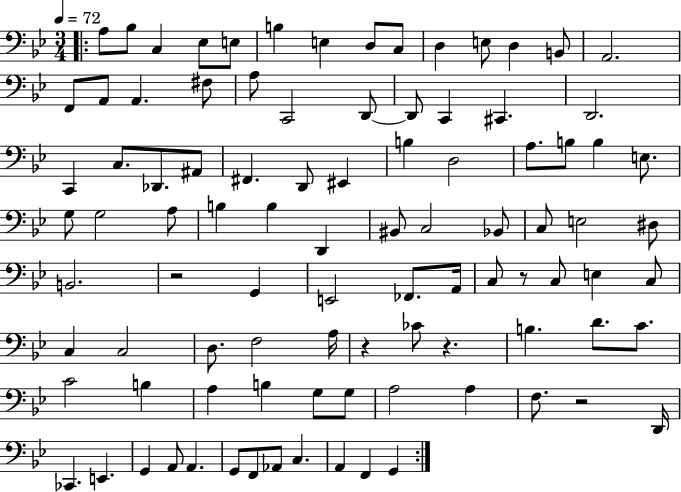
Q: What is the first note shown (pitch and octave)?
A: A3